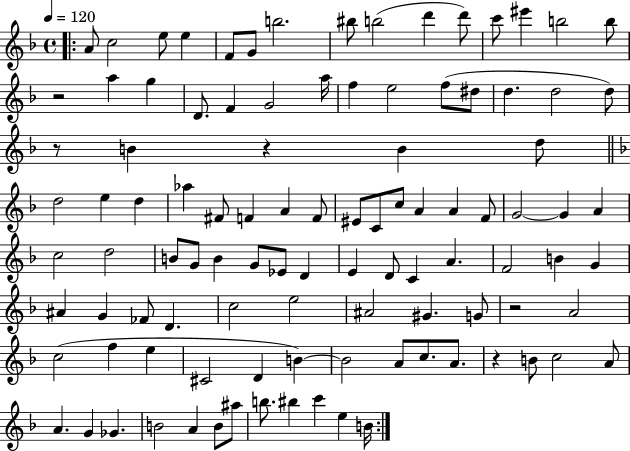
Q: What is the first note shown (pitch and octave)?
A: A4